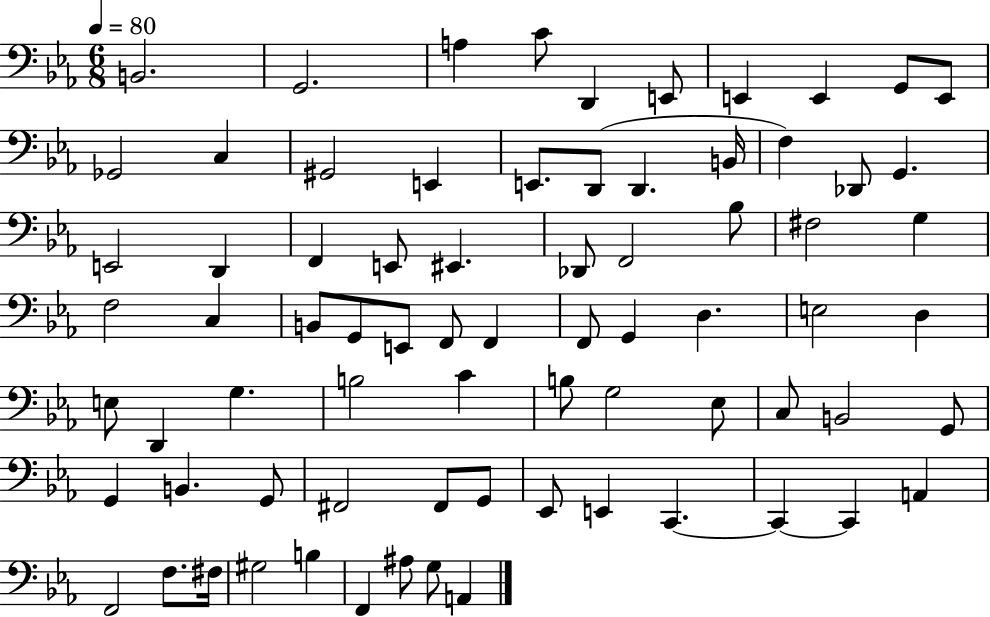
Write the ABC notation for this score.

X:1
T:
M:6/8
L:1/8
Q:1/4=80
K:Eb clef=bass
=B,,6 | G,,6 | =A,2 C D,,2 =E,, | =E,,2 =E,,2 G,, =E,, |
_G,,4 C,2 | ^G,,4 =E,,2 | =E,,3/2 (D,, D,,3 =B,,/2 | F,2) _D,, G,,3 |
=E,,4 D,,2 | F,,2 =E,, ^E,,3 | _D,, F,,4 B, | ^F,4 G,2 |
F,4 C,2 | =B,, G,, =E,, F,, F,,2 | F,, G,,2 D,3 | =E,4 D,2 |
=E, D,,2 G,3 | =B,4 C2 | =B, G,4 E, | C, =B,,4 G,, |
G,,2 =B,,3 G,, | ^F,,4 ^F,, G,, | E,, =E,,2 C,,3- | C,,2- C,,2 =A,,2 |
F,,4 F,3/2 ^F,/2 | ^G,4 =B,2 | F,,2 ^A, G, =A,,2 |]